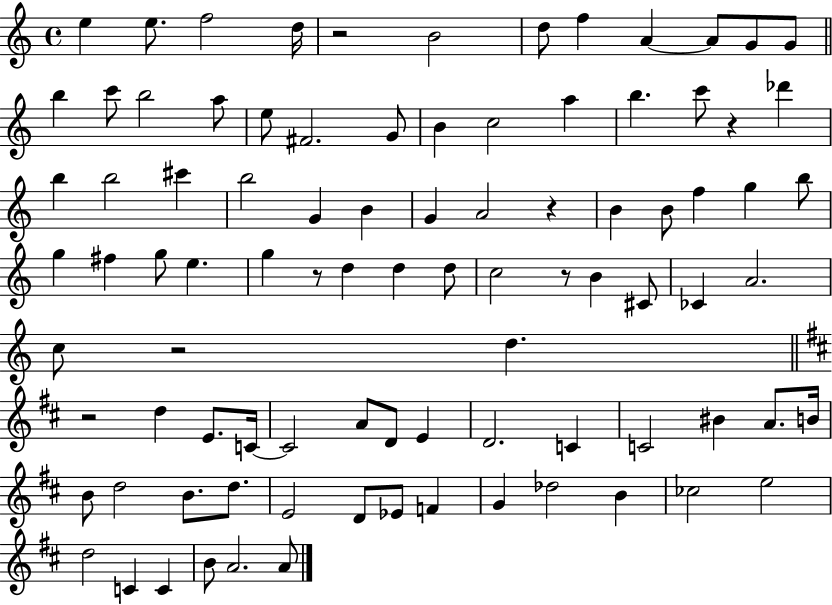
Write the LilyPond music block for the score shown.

{
  \clef treble
  \time 4/4
  \defaultTimeSignature
  \key c \major
  e''4 e''8. f''2 d''16 | r2 b'2 | d''8 f''4 a'4~ a'8 g'8 g'8 | \bar "||" \break \key c \major b''4 c'''8 b''2 a''8 | e''8 fis'2. g'8 | b'4 c''2 a''4 | b''4. c'''8 r4 des'''4 | \break b''4 b''2 cis'''4 | b''2 g'4 b'4 | g'4 a'2 r4 | b'4 b'8 f''4 g''4 b''8 | \break g''4 fis''4 g''8 e''4. | g''4 r8 d''4 d''4 d''8 | c''2 r8 b'4 cis'8 | ces'4 a'2. | \break c''8 r2 d''4. | \bar "||" \break \key d \major r2 d''4 e'8. c'16~ | c'2 a'8 d'8 e'4 | d'2. c'4 | c'2 bis'4 a'8. b'16 | \break b'8 d''2 b'8. d''8. | e'2 d'8 ees'8 f'4 | g'4 des''2 b'4 | ces''2 e''2 | \break d''2 c'4 c'4 | b'8 a'2. a'8 | \bar "|."
}